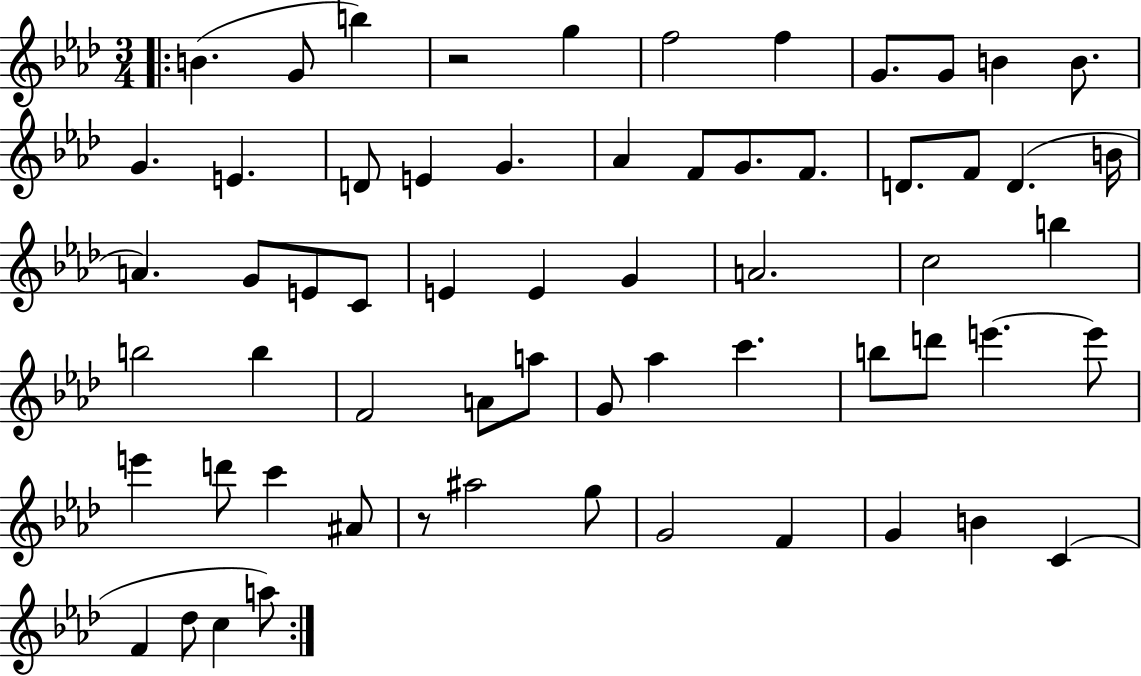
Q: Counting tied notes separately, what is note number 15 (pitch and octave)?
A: G4